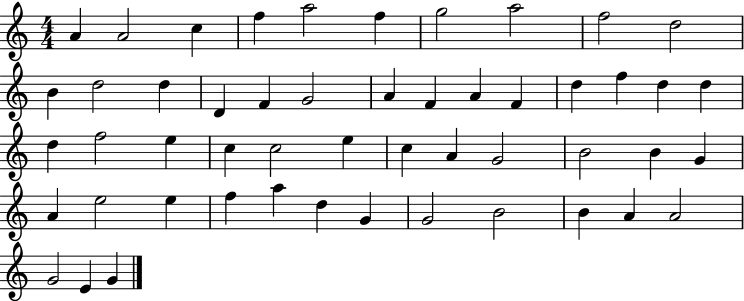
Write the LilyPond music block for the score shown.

{
  \clef treble
  \numericTimeSignature
  \time 4/4
  \key c \major
  a'4 a'2 c''4 | f''4 a''2 f''4 | g''2 a''2 | f''2 d''2 | \break b'4 d''2 d''4 | d'4 f'4 g'2 | a'4 f'4 a'4 f'4 | d''4 f''4 d''4 d''4 | \break d''4 f''2 e''4 | c''4 c''2 e''4 | c''4 a'4 g'2 | b'2 b'4 g'4 | \break a'4 e''2 e''4 | f''4 a''4 d''4 g'4 | g'2 b'2 | b'4 a'4 a'2 | \break g'2 e'4 g'4 | \bar "|."
}